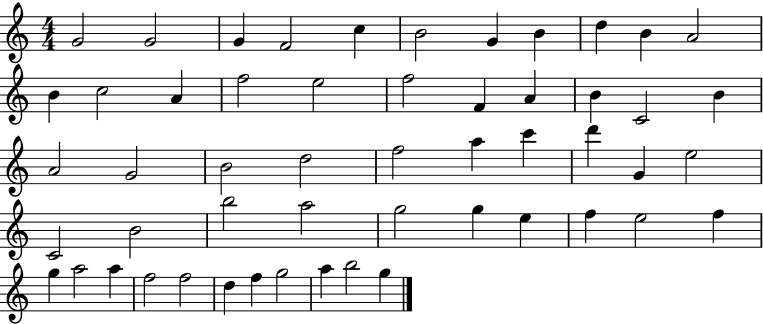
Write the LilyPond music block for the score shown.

{
  \clef treble
  \numericTimeSignature
  \time 4/4
  \key c \major
  g'2 g'2 | g'4 f'2 c''4 | b'2 g'4 b'4 | d''4 b'4 a'2 | \break b'4 c''2 a'4 | f''2 e''2 | f''2 f'4 a'4 | b'4 c'2 b'4 | \break a'2 g'2 | b'2 d''2 | f''2 a''4 c'''4 | d'''4 g'4 e''2 | \break c'2 b'2 | b''2 a''2 | g''2 g''4 e''4 | f''4 e''2 f''4 | \break g''4 a''2 a''4 | f''2 f''2 | d''4 f''4 g''2 | a''4 b''2 g''4 | \break \bar "|."
}